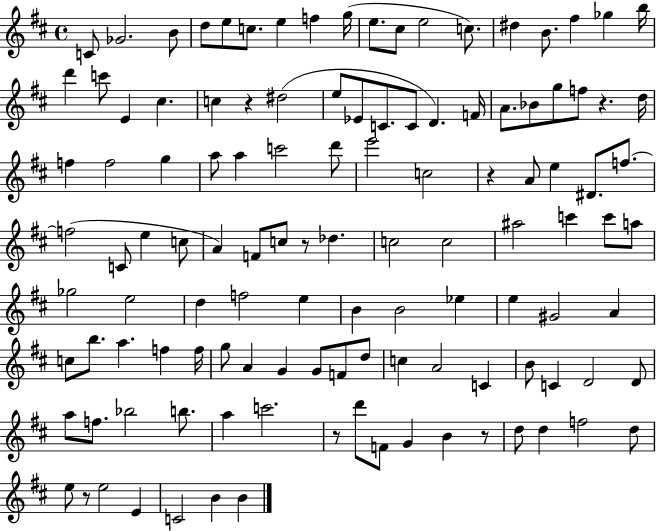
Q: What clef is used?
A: treble